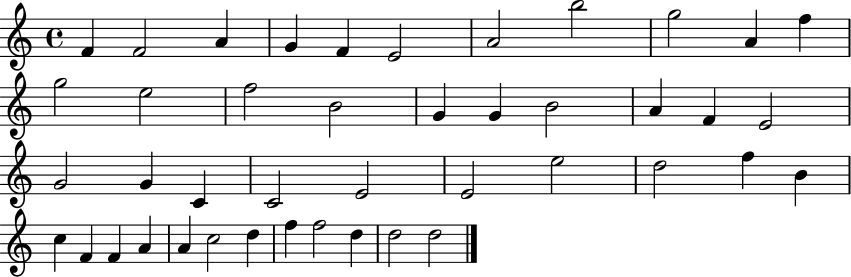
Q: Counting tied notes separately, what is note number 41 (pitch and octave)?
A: D5